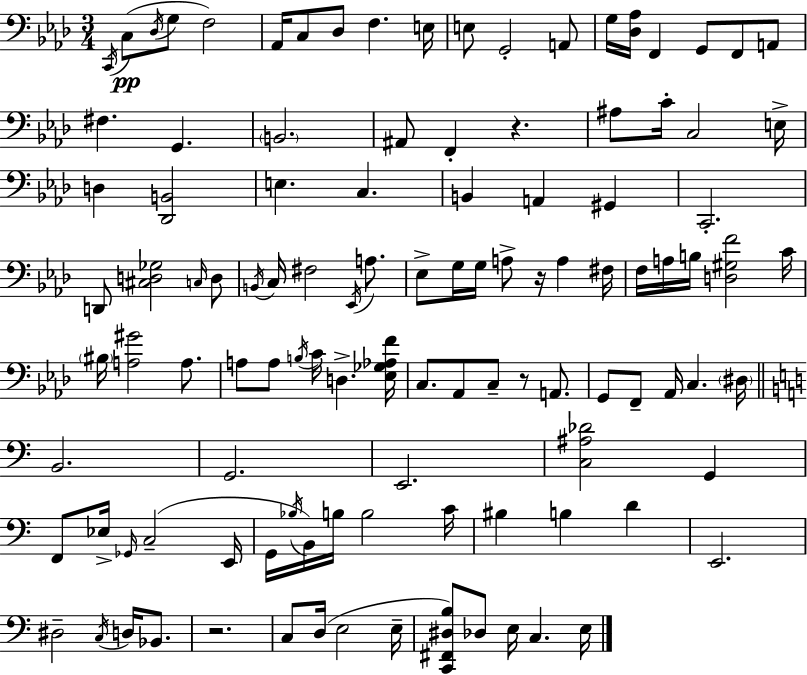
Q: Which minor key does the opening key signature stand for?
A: F minor